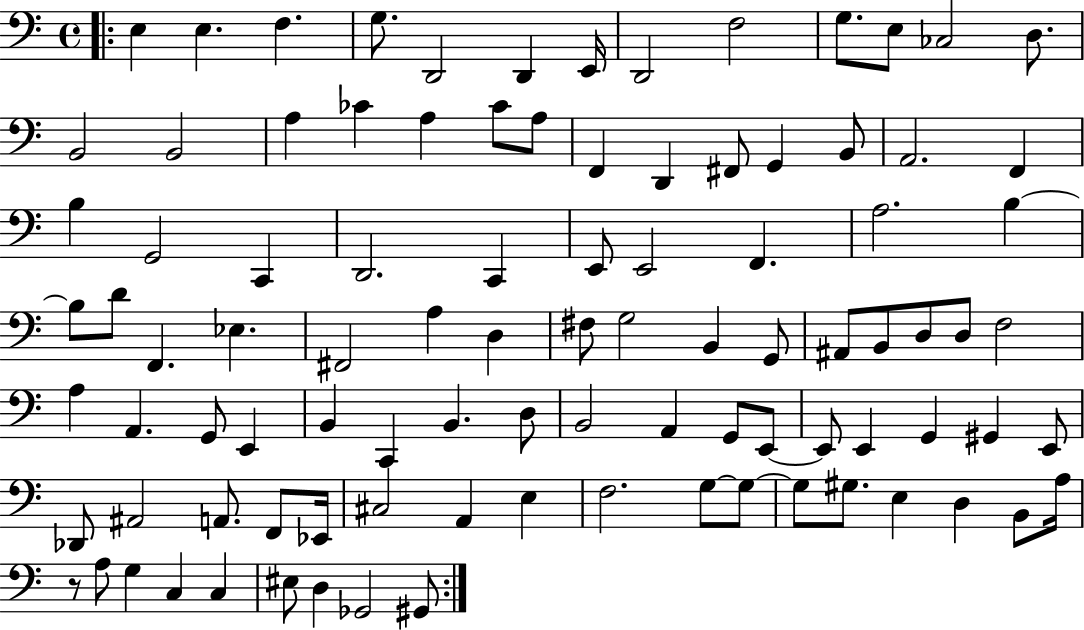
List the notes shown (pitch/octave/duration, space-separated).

E3/q E3/q. F3/q. G3/e. D2/h D2/q E2/s D2/h F3/h G3/e. E3/e Cb3/h D3/e. B2/h B2/h A3/q Cb4/q A3/q Cb4/e A3/e F2/q D2/q F#2/e G2/q B2/e A2/h. F2/q B3/q G2/h C2/q D2/h. C2/q E2/e E2/h F2/q. A3/h. B3/q B3/e D4/e F2/q. Eb3/q. F#2/h A3/q D3/q F#3/e G3/h B2/q G2/e A#2/e B2/e D3/e D3/e F3/h A3/q A2/q. G2/e E2/q B2/q C2/q B2/q. D3/e B2/h A2/q G2/e E2/e E2/e E2/q G2/q G#2/q E2/e Db2/e A#2/h A2/e. F2/e Eb2/s C#3/h A2/q E3/q F3/h. G3/e G3/e G3/e G#3/e. E3/q D3/q B2/e A3/s R/e A3/e G3/q C3/q C3/q E#3/e D3/q Gb2/h G#2/e